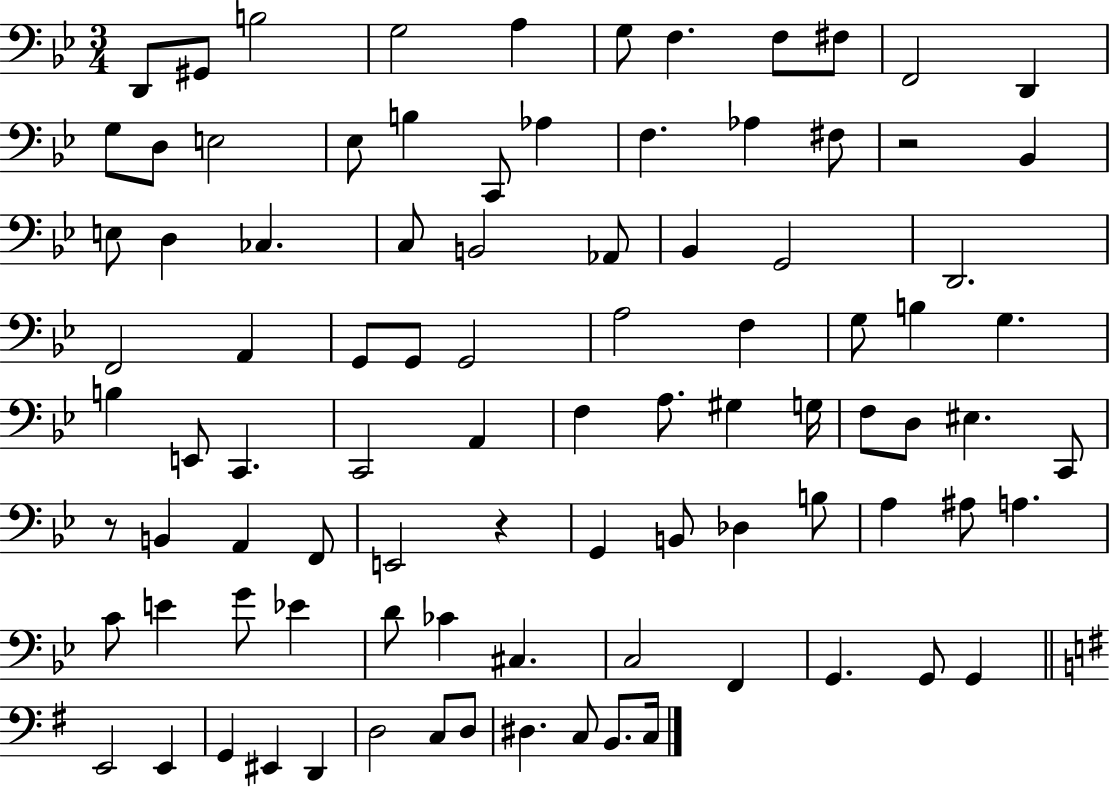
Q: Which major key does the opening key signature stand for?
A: Bb major